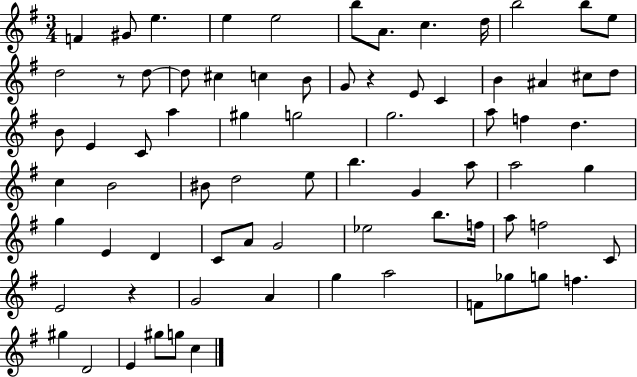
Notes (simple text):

F4/q G#4/e E5/q. E5/q E5/h B5/e A4/e. C5/q. D5/s B5/h B5/e E5/e D5/h R/e D5/e D5/e C#5/q C5/q B4/e G4/e R/q E4/e C4/q B4/q A#4/q C#5/e D5/e B4/e E4/q C4/e A5/q G#5/q G5/h G5/h. A5/e F5/q D5/q. C5/q B4/h B#4/e D5/h E5/e B5/q. G4/q A5/e A5/h G5/q G5/q E4/q D4/q C4/e A4/e G4/h Eb5/h B5/e. F5/s A5/e F5/h C4/e E4/h R/q G4/h A4/q G5/q A5/h F4/e Gb5/e G5/e F5/q. G#5/q D4/h E4/q G#5/e G5/e C5/q